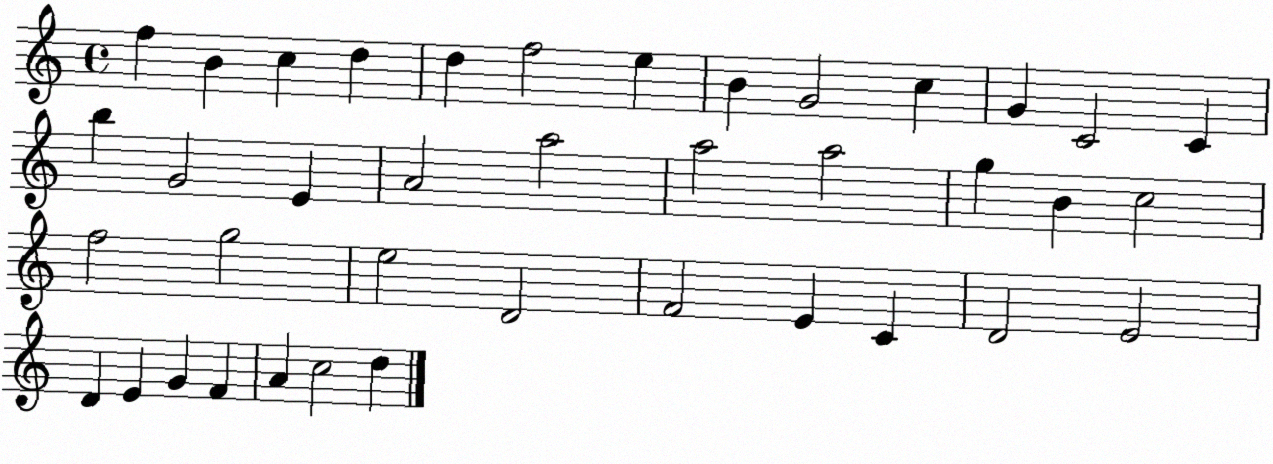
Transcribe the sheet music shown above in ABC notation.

X:1
T:
M:C
L:1/8
K:C
f2 B2 c2 d2 | d2 f4 e2 | B2 G4 c2 | G2 C4 C2 |
b2 G4 E2 | A4 a4 | a4 a4 | g2 B2 c4 |
f4 g4 | e4 D4 | F4 E2 C2 | D4 E4 |
D2 E2 G2 F2 | A2 c4 d2 |]